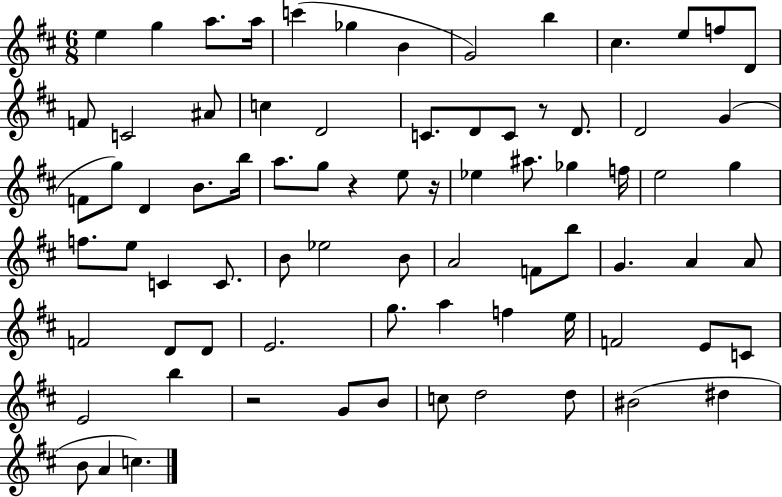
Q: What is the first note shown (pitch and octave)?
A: E5